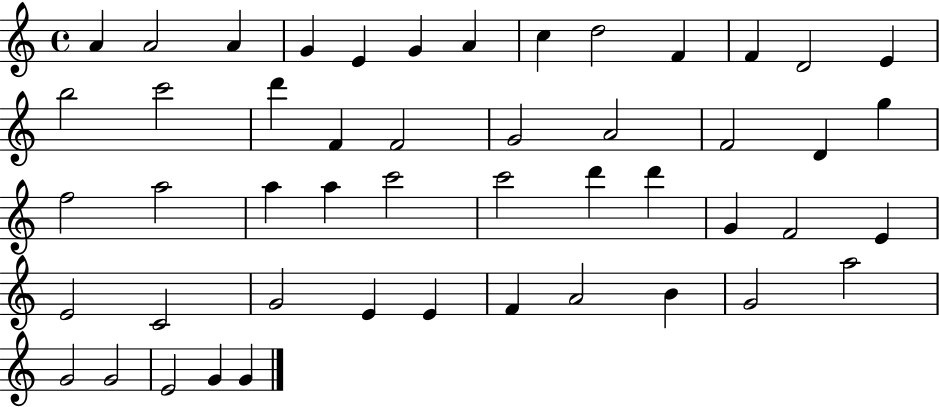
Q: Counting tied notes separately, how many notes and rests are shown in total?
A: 49